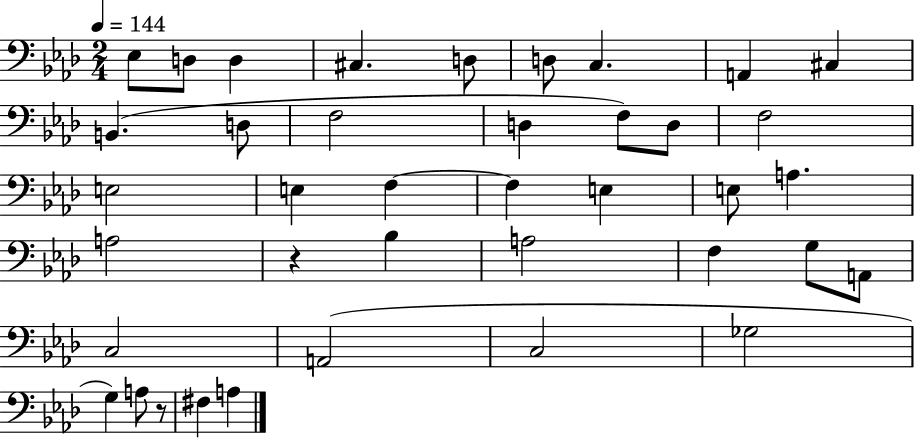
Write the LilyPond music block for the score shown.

{
  \clef bass
  \numericTimeSignature
  \time 2/4
  \key aes \major
  \tempo 4 = 144
  ees8 d8 d4 | cis4. d8 | d8 c4. | a,4 cis4 | \break b,4.( d8 | f2 | d4 f8) d8 | f2 | \break e2 | e4 f4~ | f4 e4 | e8 a4. | \break a2 | r4 bes4 | a2 | f4 g8 a,8 | \break c2 | a,2( | c2 | ges2 | \break g4) a8 r8 | fis4 a4 | \bar "|."
}